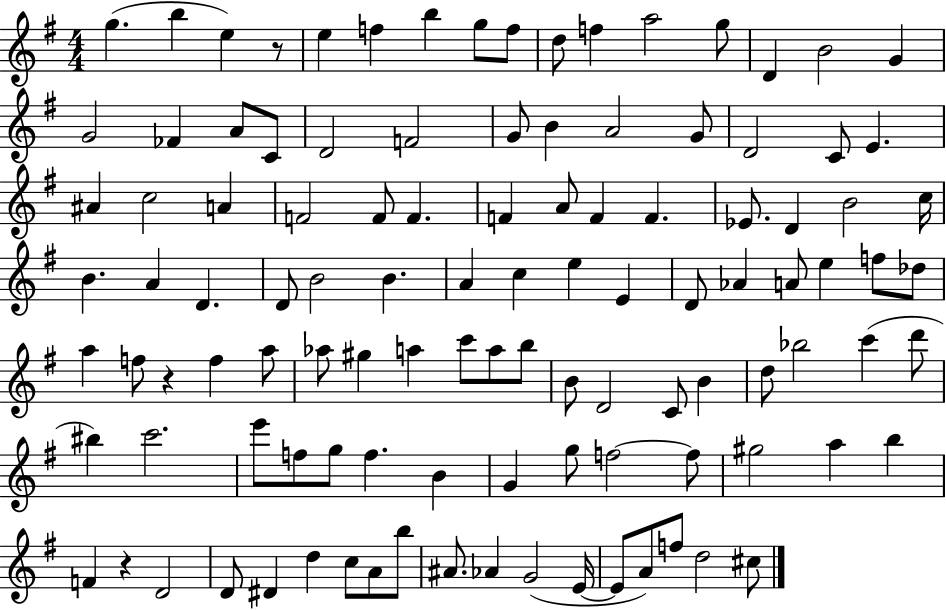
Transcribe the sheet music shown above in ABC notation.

X:1
T:
M:4/4
L:1/8
K:G
(g3 b2 e2) z | e2 =f2 b2 g =f | d =f2 a4 g | D2 B4 G2 |
G4 _F2 A C | D4 =F4 | G B2 A4 G | D4 C E3 |
^A2 c4 =A2 | =F4 =F =F3 | =F2 A =F2 =F3 | _E3/2 D2 B4 c/2 |
B3 A2 D3 | D B4 B3 | A2 c2 e2 E2 | D _A2 =A e2 =f _d |
a2 =f z2 =f2 a | _a ^g2 =a2 c' =a b | B D4 C B2 | d _b4 (c'2 d' |
^b2) c'6 | e' =f g =f3 B2 | G2 g =f4- =f | ^g4 a2 b2 |
=F2 z2 D4 | D ^D2 =d2 c A b | ^A3/2 _A2 (G4 E/2- | E A) =f d4 ^c |]